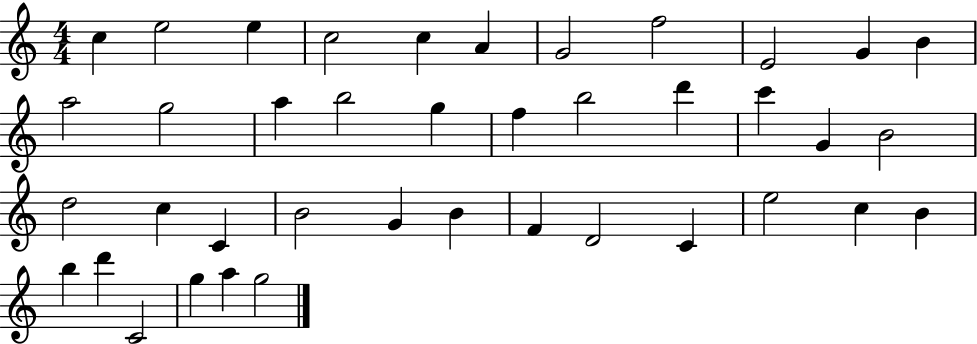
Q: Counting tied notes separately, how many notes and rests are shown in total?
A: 40